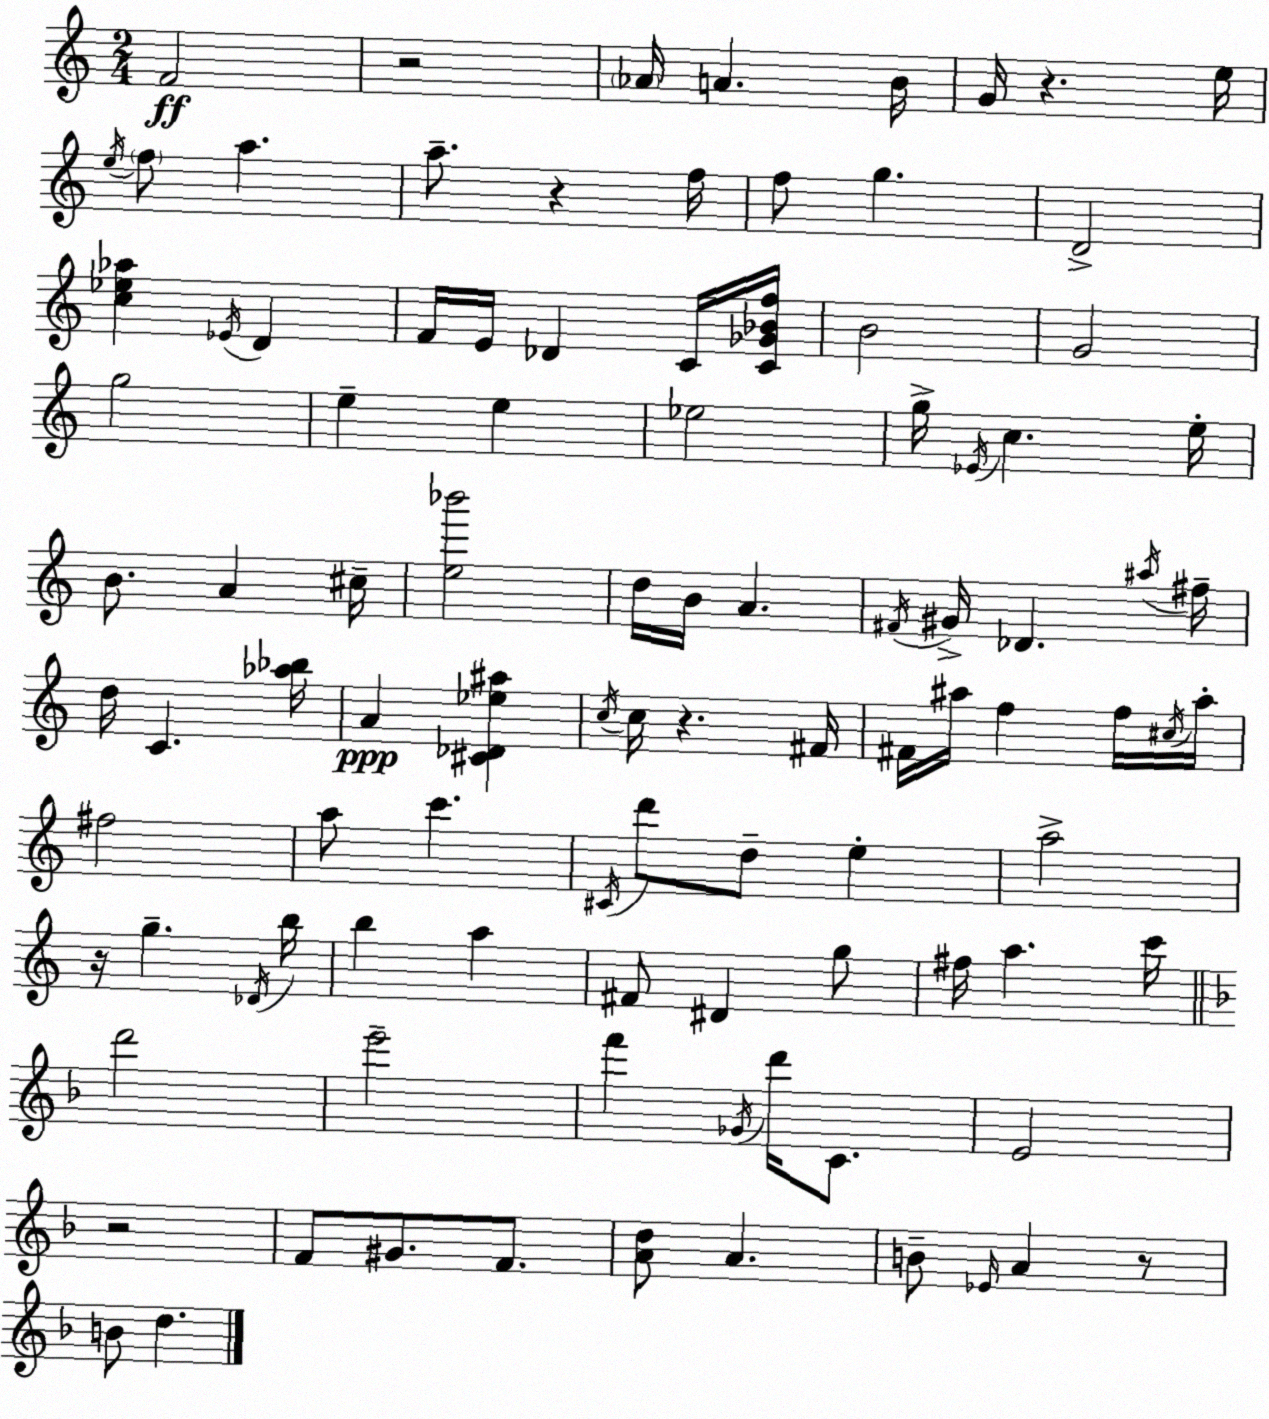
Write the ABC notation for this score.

X:1
T:
M:2/4
L:1/8
K:Am
!ff!F4 | z4 | _A/2 =A3 B/2 | G/2 z3 e/2 |
{/e/2} f a3 | !tenuto!a3/2 z2 f/2 | f g3 | !accent!D4 |
[c_e_a]2 {/_E/2} D2 | F/2 E/2 _D2 C/2 [C_G_Bf]/2 | B4 | G4 |
g4 | !tenuto!e2 e2 | _e4 | !accent!g/2 {/_E/2} c3 .=e/2 |
B3/2 A2 !tenuto!^c/2 | [e_b']4 | d/2 B/2 A3 | {/^F/2} !accent!^G/2 _D3 {/^a/2} !tenuto!^f/2 |
d/2 C3 [_a_b]/2 | !ppp!A2 [^C_D_e^a]2 | {/c/2} c/2 z3 ^F/2 | ^F/2 ^a/2 =f2 =f/2 {/^c/2} .^a/2 |
^f4 | a c'3 | {/^C/2} d' !tenuto!d .e2 | !accent!a4 |
z/2 !tenuto!g3 {/_D/2} b/2 | b2 a2 | ^F ^D2 g | ^f/2 a3 c'/2 ||
K:F
d'4 | !tenuto!e'4 | f'2 {/_G/2} d'/2 C3/2 | E4 |
z4 | F ^G3/2 F3/2 | [Ad] A3 | !tenuto!=B {_E/2} A2 z |
=B d3 |]